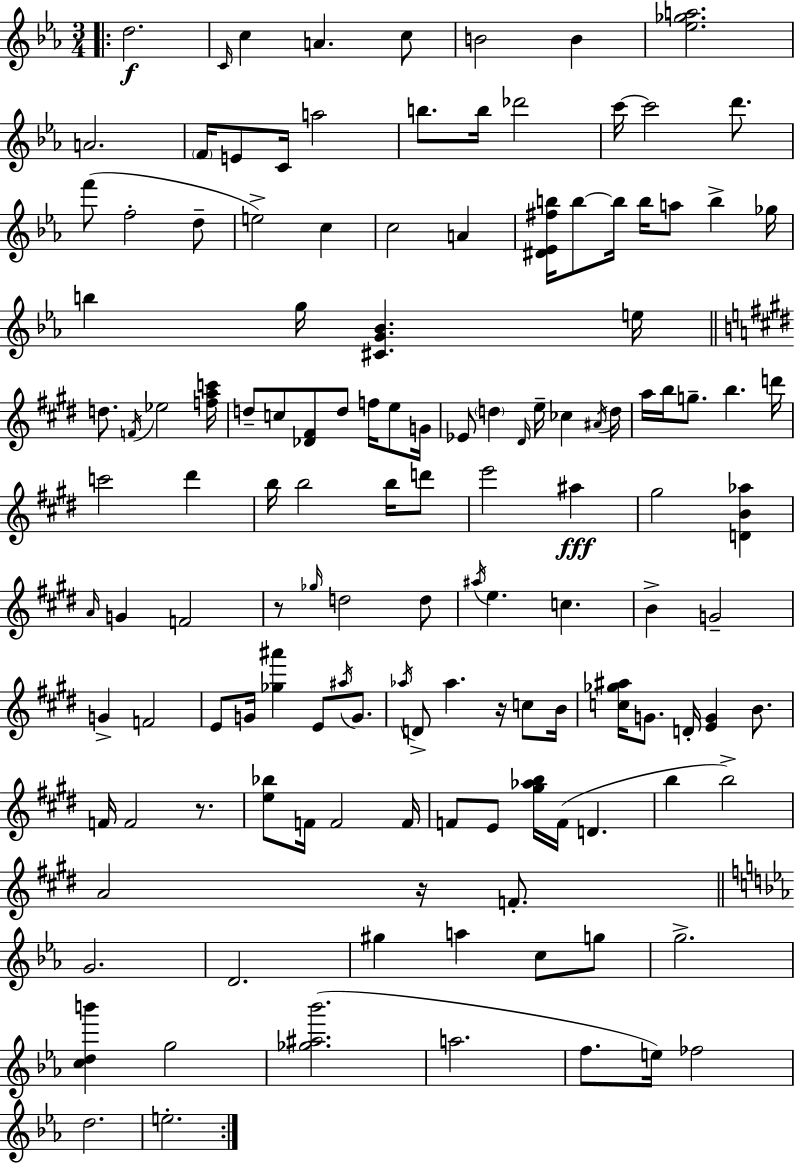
D5/h. {C4/s} C5/q A4/q. C5/e B4/h B4/q [Eb5,Gb5,A5]/h. A4/h. F4/s E4/e C4/s A5/h B5/e. B5/s Db6/h C6/s C6/h D6/e. F6/e F5/h D5/e E5/h C5/q C5/h A4/q [D#4,Eb4,F#5,B5]/s B5/e B5/s B5/s A5/e B5/q Gb5/s B5/q G5/s [C#4,G4,Bb4]/q. E5/s D5/e. {F4/s} Eb5/h [F5,A5,C6]/s D5/e C5/e [Db4,F#4]/e D5/e F5/s E5/e G4/s Eb4/e D5/q {D#4/s} E5/s Cb5/q {A#4/s} D5/s A5/s B5/s G5/e. B5/q. D6/s C6/h D#6/q B5/s B5/h B5/s D6/e E6/h A#5/q G#5/h [D4,B4,Ab5]/q {A4/s} G4/q F4/h R/e {Gb5/s} D5/h D5/e {A#5/s} E5/q. C5/q. B4/q G4/h G4/q F4/h E4/e G4/s [Gb5,A#6]/q E4/e {A#5/s} G4/e. {Ab5/s} D4/e Ab5/q. R/s C5/e B4/s [C5,Gb5,A#5]/s G4/e. D4/s [E4,G4]/q B4/e. F4/s F4/h R/e. [E5,Bb5]/e F4/s F4/h F4/s F4/e E4/e [G#5,Ab5,B5]/s F4/s D4/q. B5/q B5/h A4/h R/s F4/e. G4/h. D4/h. G#5/q A5/q C5/e G5/e G5/h. [C5,D5,B6]/q G5/h [Gb5,A#5,Bb6]/h. A5/h. F5/e. E5/s Fb5/h D5/h. E5/h.